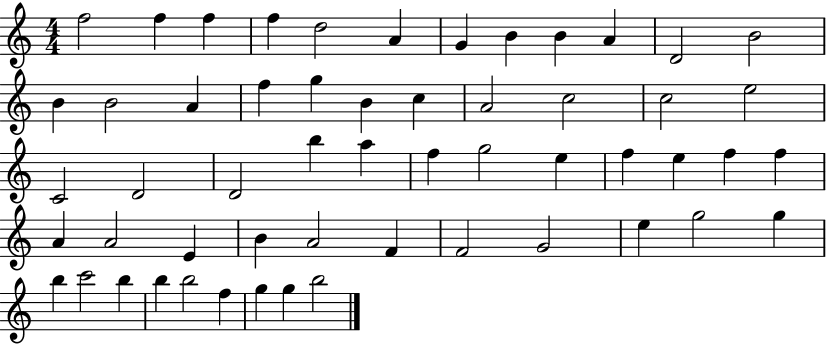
X:1
T:
M:4/4
L:1/8
K:C
f4 f2 f2 | f2 d4 A2 | G2 B2 B2 A2 | D4 B4 |
B2 B4 A2 | f2 g2 B2 c2 | A4 c4 | c4 e4 |
C4 D4 | D4 b2 a2 | f2 g4 e2 | f2 e2 f2 f2 |
A2 A4 E2 | B2 A4 F2 | F4 G4 | e2 g4 g2 |
b2 c'4 b2 | b2 b4 f2 | g2 g2 b4 |]